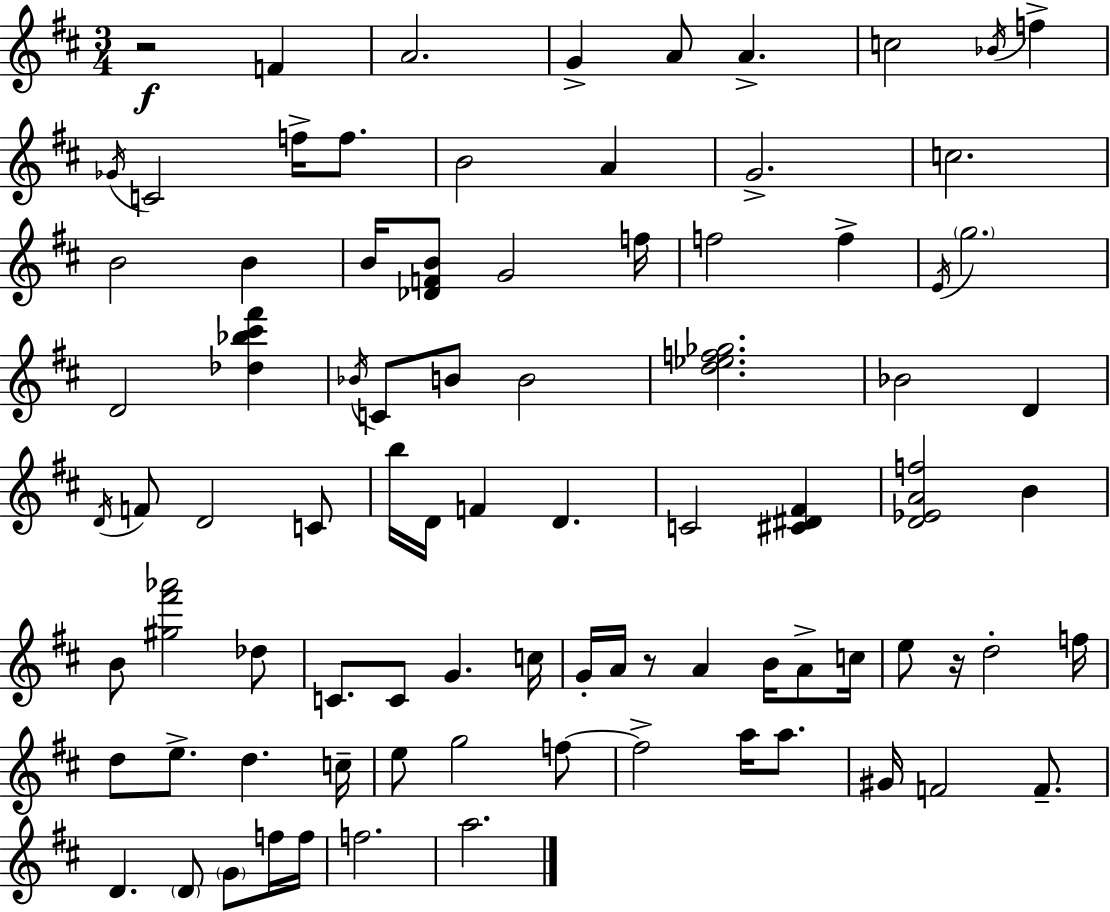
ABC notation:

X:1
T:
M:3/4
L:1/8
K:D
!f!z4 =F2 | A6 | !accent!G2 A !accent!A3 | =c4 {/_B/2} !accent!=f2 |
{/_G/2} =C4 !accent!=f/2 =f3/2 | B4 A2 | !accent!G6 | =c6 |
B4 B2 | B/2 [_D=FB] G4 =f/2 | =f4 !accent!=f2 | {/E/2} g6 |
D4 [_d_bc'f']2 | {/_B/2} =C =B =B4 | [d_e=f_g]6 | _B4 D2 |
{/D/2} =F D4 =C | b/2 D/2 =F2 D3 | =C4 [^C^DF]2 | [D_EA=f]4 B2 |
B [^gf'_a']4 _d | =C3/2 =C G3 =c/2 | .G/2 A/2 z A2 B/2 !accent!A =c/2 | e z/2 .d4 =f/2 |
d !accent!e3/2 d3 !tenuto!=c/2 | e g4 =f- | !accent!=f4 a/2 a3/2 | ^G/2 =F4 !tenuto!=F3/2 |
D3 D G =f/2 =f/2 | =f6 | a6 |]